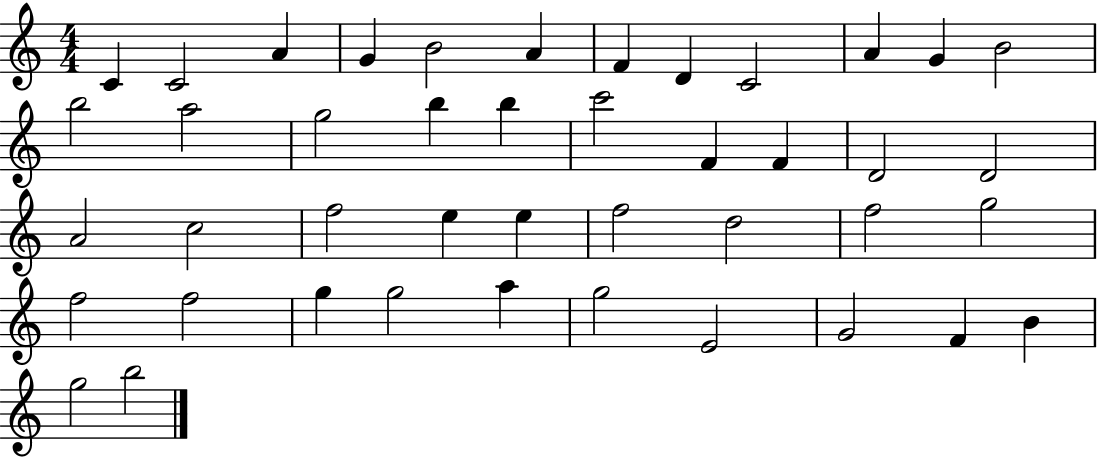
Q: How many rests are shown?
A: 0